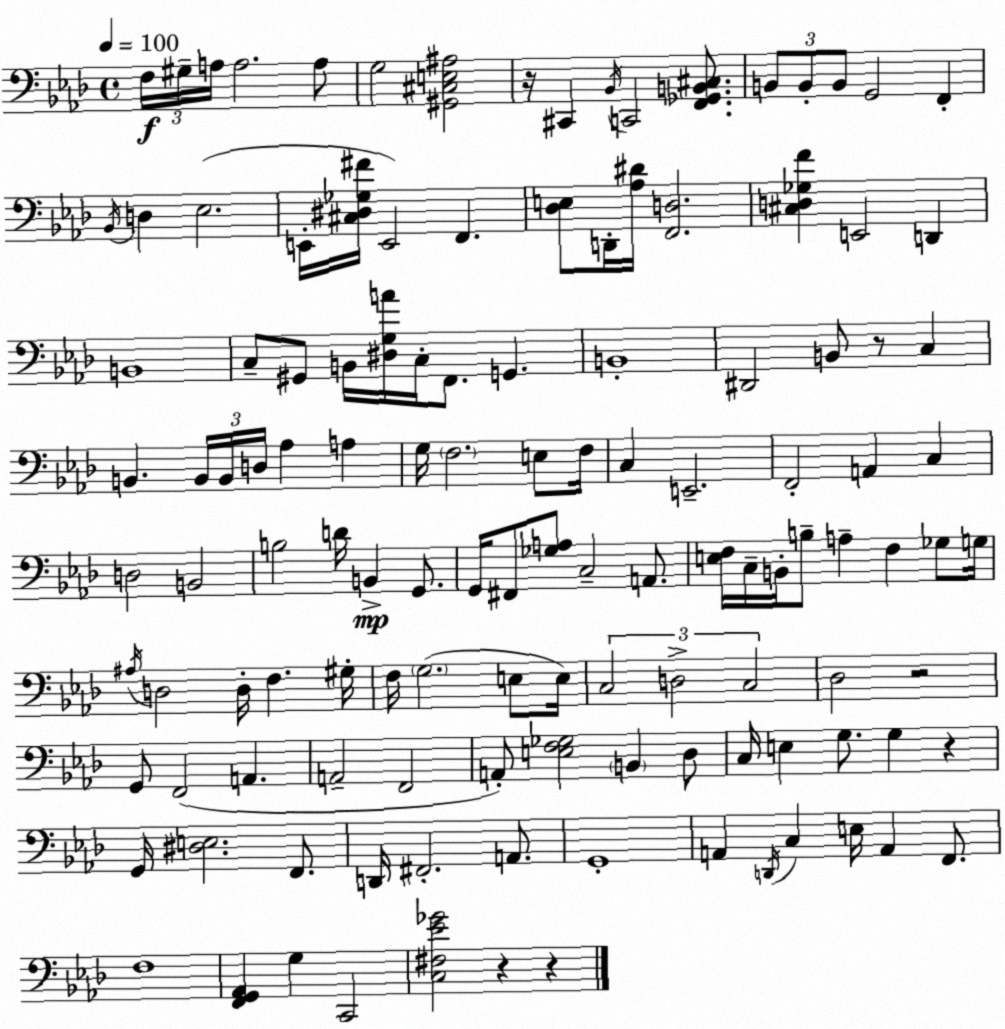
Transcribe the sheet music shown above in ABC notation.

X:1
T:
M:C
L:1/8
Q:1/4=100
K:Ab clef=bass
(3!f!F,/2 !tenuto!^G,/2 =A,/2 =A,6 =A, | G,4 [^G,,^C,=E,^A,]4 | z/2 ^C,,2 {/B,,/2} =C,,4 [F,,_G,,=B,,^C,]3/2 | (3=B,, .=B,, =B,, G,,4 .F,,2 |
{/B,,/2} =D,2 (E,6 | .=E,,/2 [^C,^D,_G,^F]/2 =E,,4) =F,,3 | [D,=E,] .=D,,/2 [A,^D]/2 [F,,=D,]6 | [^C,=D,_G,F]2 =E,,4 =D,,2 |
=B,,8 | !tenuto!C, ^G,, =B,,/2 [^D,=G,=A]/2 .C,/2 F,,3/2 =G,,3 | .=B,,8 | ^D,,4 =B,, z C,2 |
=B,,3 (3=B,,/2 =B,,/2 =D,/2 A,2 =A,2 | G,/2 F,6 =E, F,/2 | C,2 !tenuto!=E,,6 | .F,,4 =A,,2 C,2 |
=D,4 =B,,4 | =B,4 =D/2 !mp!!accent!=B,,2 G,,3/2 | G,,/2 ^F,, [_G,=A,] !tenuto!C,4 =A,,3/2 | [=E,F,]/2 !tenuto!C,/2 .=B,,/2 !tenuto!=B, !tenuto!=A,2 F,2 _G, =G,/2 |
{/^A,/2} =D,4 .=D,/2 F,3 .^G,/2 | F,/2 (G,6 =E, =E,/2) | (3C,4 !accent!=D,4 C,4 | D,4 z4 |
G,, (F,,4 =A,,3 | !tenuto!=A,,4 F,,4 | .=A,,) [=E,F,_G,]4 =B,,2 D, | C,/2 =E,2 G,3/2 G,2 z2 |
G,,/2 [^D,=E,]6 F,,3/2 | =D,,/2 .^F,,6 =A,,3/2 | .G,,8 | =A,,2 {/=D,,/2} C,2 =E,/2 =A,,2 F,,3/2 |
F,8 | [F,,G,,A,,]2 G,2 C,,4 | [C,^F,E_G]4 z2 z2 |]